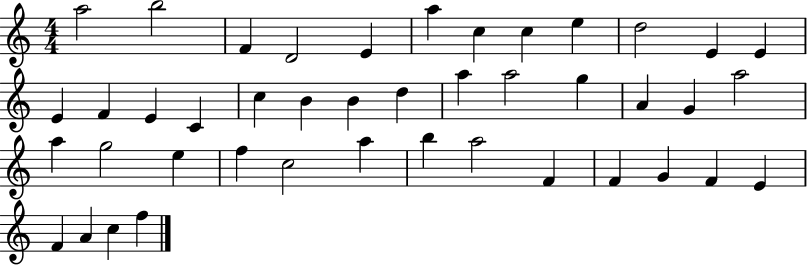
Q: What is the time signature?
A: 4/4